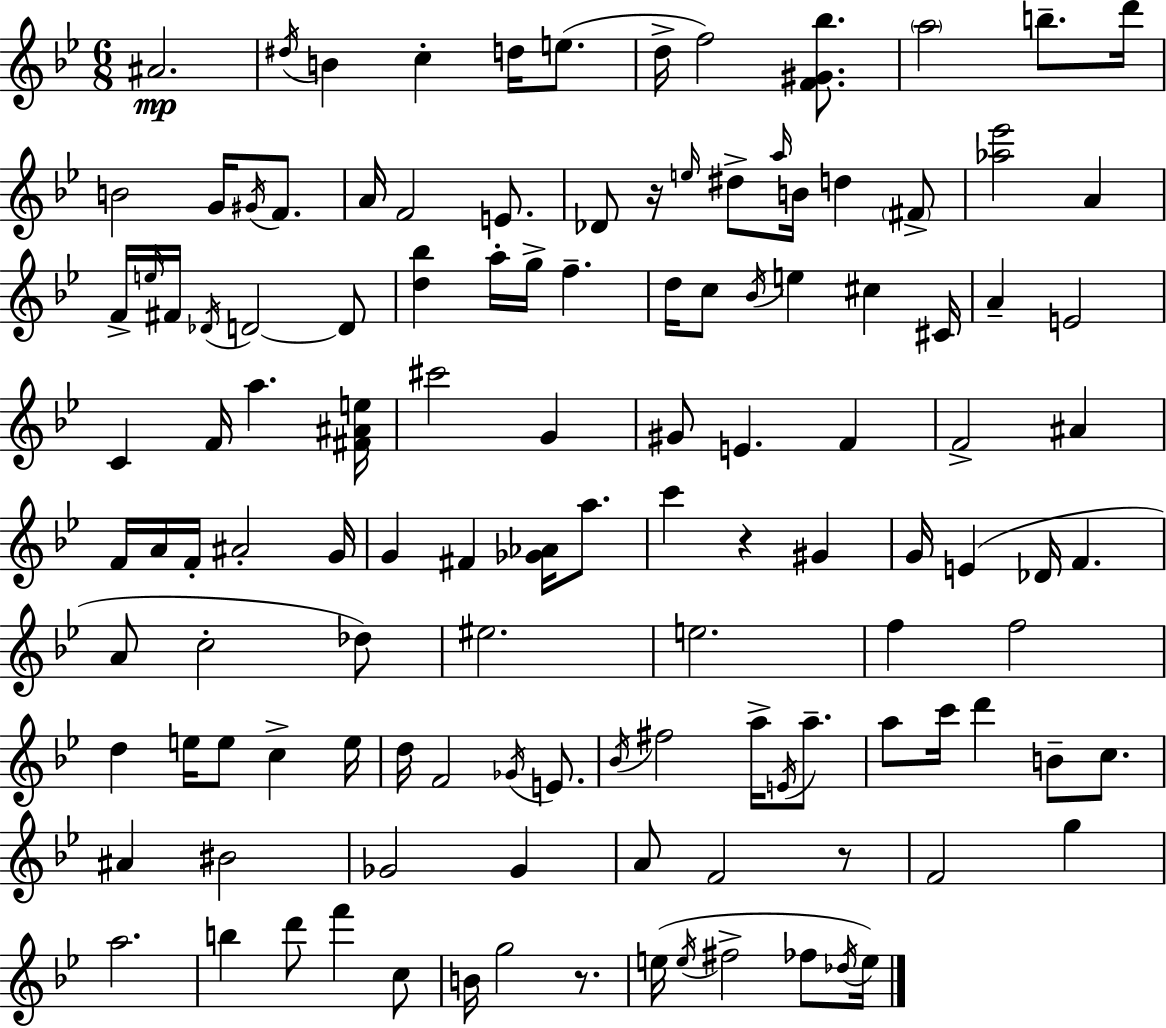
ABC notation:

X:1
T:
M:6/8
L:1/8
K:Gm
!mp!^A6 | {/^d/2} =B2 .c2 =d/2 (=e3/2 | !accent!d/2 f4) [F^Gb]3/2 | a4 !tenuto!=b3/2 d'/2 |
=B4 G/2 {/^G/2} F3/2 | A/2 F4 =E3/2 | _D z/2 {=e/2} !accent!^d {a/2} =B/2 =d2 !accent!^F | [_ae']4 =A2 |
!accent!F/2 {=e/2} ^F/2 {/_D/2} =D4- =D | [db]2 .a/2 !accent!g/2 !tenuto!f3 | d/2 c {/B/2} =e2 ^c2 ^C/2 | !tenuto!A2 =E4 |
C2 F/2 a3 [^F^A=e]/2 | ^c'4 G2 | ^G =E3 F2 | !accent!F4 ^A2 |
F/2 A/2 .F/2 .^A4 G/2 | G2 ^F2 [_G_A]/2 =a3/2 | c'2 z2 ^G2 | G/2 (=E2 _D/2 F3 |
A .c4 _d) | ^e6 | =e6 | f2 f4 |
d2 =e/2 =e !accent!c2 =e/2 | d/2 F4 {/_G/2} =E3/2 | {/B/2} ^f4 !accent!a/2 {/=E/2} !tenuto!a3/2 | a c'/2 d'2 !tenuto!=B c3/2 |
^A2 ^B4 | _G4 _G2 | A F4 z | F4 g2 |
a6 | =b2 d' f'2 c | =B/2 g4 z3/2 | (=e/2 {/=e/2} !accent!^f4 _f {/_d/2} =e/2) |]